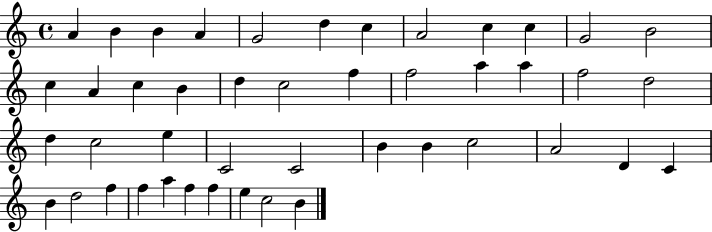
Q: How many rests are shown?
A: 0